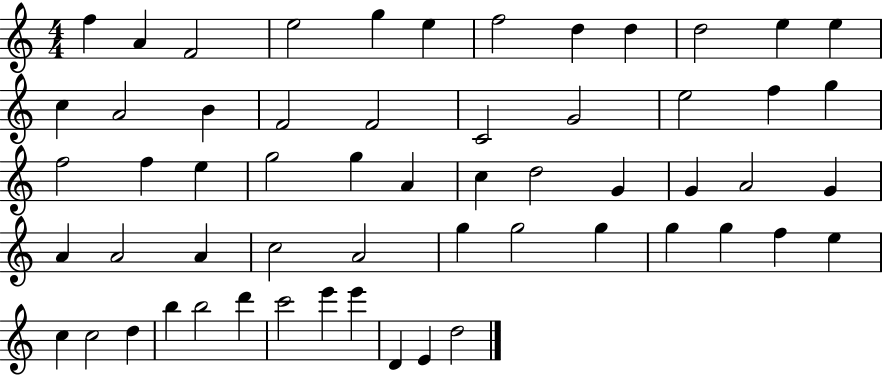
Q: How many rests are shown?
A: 0